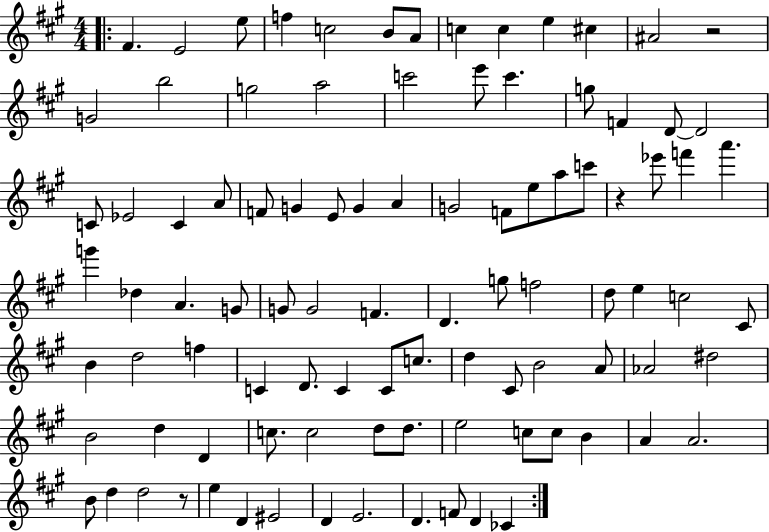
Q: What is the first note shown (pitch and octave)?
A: F#4